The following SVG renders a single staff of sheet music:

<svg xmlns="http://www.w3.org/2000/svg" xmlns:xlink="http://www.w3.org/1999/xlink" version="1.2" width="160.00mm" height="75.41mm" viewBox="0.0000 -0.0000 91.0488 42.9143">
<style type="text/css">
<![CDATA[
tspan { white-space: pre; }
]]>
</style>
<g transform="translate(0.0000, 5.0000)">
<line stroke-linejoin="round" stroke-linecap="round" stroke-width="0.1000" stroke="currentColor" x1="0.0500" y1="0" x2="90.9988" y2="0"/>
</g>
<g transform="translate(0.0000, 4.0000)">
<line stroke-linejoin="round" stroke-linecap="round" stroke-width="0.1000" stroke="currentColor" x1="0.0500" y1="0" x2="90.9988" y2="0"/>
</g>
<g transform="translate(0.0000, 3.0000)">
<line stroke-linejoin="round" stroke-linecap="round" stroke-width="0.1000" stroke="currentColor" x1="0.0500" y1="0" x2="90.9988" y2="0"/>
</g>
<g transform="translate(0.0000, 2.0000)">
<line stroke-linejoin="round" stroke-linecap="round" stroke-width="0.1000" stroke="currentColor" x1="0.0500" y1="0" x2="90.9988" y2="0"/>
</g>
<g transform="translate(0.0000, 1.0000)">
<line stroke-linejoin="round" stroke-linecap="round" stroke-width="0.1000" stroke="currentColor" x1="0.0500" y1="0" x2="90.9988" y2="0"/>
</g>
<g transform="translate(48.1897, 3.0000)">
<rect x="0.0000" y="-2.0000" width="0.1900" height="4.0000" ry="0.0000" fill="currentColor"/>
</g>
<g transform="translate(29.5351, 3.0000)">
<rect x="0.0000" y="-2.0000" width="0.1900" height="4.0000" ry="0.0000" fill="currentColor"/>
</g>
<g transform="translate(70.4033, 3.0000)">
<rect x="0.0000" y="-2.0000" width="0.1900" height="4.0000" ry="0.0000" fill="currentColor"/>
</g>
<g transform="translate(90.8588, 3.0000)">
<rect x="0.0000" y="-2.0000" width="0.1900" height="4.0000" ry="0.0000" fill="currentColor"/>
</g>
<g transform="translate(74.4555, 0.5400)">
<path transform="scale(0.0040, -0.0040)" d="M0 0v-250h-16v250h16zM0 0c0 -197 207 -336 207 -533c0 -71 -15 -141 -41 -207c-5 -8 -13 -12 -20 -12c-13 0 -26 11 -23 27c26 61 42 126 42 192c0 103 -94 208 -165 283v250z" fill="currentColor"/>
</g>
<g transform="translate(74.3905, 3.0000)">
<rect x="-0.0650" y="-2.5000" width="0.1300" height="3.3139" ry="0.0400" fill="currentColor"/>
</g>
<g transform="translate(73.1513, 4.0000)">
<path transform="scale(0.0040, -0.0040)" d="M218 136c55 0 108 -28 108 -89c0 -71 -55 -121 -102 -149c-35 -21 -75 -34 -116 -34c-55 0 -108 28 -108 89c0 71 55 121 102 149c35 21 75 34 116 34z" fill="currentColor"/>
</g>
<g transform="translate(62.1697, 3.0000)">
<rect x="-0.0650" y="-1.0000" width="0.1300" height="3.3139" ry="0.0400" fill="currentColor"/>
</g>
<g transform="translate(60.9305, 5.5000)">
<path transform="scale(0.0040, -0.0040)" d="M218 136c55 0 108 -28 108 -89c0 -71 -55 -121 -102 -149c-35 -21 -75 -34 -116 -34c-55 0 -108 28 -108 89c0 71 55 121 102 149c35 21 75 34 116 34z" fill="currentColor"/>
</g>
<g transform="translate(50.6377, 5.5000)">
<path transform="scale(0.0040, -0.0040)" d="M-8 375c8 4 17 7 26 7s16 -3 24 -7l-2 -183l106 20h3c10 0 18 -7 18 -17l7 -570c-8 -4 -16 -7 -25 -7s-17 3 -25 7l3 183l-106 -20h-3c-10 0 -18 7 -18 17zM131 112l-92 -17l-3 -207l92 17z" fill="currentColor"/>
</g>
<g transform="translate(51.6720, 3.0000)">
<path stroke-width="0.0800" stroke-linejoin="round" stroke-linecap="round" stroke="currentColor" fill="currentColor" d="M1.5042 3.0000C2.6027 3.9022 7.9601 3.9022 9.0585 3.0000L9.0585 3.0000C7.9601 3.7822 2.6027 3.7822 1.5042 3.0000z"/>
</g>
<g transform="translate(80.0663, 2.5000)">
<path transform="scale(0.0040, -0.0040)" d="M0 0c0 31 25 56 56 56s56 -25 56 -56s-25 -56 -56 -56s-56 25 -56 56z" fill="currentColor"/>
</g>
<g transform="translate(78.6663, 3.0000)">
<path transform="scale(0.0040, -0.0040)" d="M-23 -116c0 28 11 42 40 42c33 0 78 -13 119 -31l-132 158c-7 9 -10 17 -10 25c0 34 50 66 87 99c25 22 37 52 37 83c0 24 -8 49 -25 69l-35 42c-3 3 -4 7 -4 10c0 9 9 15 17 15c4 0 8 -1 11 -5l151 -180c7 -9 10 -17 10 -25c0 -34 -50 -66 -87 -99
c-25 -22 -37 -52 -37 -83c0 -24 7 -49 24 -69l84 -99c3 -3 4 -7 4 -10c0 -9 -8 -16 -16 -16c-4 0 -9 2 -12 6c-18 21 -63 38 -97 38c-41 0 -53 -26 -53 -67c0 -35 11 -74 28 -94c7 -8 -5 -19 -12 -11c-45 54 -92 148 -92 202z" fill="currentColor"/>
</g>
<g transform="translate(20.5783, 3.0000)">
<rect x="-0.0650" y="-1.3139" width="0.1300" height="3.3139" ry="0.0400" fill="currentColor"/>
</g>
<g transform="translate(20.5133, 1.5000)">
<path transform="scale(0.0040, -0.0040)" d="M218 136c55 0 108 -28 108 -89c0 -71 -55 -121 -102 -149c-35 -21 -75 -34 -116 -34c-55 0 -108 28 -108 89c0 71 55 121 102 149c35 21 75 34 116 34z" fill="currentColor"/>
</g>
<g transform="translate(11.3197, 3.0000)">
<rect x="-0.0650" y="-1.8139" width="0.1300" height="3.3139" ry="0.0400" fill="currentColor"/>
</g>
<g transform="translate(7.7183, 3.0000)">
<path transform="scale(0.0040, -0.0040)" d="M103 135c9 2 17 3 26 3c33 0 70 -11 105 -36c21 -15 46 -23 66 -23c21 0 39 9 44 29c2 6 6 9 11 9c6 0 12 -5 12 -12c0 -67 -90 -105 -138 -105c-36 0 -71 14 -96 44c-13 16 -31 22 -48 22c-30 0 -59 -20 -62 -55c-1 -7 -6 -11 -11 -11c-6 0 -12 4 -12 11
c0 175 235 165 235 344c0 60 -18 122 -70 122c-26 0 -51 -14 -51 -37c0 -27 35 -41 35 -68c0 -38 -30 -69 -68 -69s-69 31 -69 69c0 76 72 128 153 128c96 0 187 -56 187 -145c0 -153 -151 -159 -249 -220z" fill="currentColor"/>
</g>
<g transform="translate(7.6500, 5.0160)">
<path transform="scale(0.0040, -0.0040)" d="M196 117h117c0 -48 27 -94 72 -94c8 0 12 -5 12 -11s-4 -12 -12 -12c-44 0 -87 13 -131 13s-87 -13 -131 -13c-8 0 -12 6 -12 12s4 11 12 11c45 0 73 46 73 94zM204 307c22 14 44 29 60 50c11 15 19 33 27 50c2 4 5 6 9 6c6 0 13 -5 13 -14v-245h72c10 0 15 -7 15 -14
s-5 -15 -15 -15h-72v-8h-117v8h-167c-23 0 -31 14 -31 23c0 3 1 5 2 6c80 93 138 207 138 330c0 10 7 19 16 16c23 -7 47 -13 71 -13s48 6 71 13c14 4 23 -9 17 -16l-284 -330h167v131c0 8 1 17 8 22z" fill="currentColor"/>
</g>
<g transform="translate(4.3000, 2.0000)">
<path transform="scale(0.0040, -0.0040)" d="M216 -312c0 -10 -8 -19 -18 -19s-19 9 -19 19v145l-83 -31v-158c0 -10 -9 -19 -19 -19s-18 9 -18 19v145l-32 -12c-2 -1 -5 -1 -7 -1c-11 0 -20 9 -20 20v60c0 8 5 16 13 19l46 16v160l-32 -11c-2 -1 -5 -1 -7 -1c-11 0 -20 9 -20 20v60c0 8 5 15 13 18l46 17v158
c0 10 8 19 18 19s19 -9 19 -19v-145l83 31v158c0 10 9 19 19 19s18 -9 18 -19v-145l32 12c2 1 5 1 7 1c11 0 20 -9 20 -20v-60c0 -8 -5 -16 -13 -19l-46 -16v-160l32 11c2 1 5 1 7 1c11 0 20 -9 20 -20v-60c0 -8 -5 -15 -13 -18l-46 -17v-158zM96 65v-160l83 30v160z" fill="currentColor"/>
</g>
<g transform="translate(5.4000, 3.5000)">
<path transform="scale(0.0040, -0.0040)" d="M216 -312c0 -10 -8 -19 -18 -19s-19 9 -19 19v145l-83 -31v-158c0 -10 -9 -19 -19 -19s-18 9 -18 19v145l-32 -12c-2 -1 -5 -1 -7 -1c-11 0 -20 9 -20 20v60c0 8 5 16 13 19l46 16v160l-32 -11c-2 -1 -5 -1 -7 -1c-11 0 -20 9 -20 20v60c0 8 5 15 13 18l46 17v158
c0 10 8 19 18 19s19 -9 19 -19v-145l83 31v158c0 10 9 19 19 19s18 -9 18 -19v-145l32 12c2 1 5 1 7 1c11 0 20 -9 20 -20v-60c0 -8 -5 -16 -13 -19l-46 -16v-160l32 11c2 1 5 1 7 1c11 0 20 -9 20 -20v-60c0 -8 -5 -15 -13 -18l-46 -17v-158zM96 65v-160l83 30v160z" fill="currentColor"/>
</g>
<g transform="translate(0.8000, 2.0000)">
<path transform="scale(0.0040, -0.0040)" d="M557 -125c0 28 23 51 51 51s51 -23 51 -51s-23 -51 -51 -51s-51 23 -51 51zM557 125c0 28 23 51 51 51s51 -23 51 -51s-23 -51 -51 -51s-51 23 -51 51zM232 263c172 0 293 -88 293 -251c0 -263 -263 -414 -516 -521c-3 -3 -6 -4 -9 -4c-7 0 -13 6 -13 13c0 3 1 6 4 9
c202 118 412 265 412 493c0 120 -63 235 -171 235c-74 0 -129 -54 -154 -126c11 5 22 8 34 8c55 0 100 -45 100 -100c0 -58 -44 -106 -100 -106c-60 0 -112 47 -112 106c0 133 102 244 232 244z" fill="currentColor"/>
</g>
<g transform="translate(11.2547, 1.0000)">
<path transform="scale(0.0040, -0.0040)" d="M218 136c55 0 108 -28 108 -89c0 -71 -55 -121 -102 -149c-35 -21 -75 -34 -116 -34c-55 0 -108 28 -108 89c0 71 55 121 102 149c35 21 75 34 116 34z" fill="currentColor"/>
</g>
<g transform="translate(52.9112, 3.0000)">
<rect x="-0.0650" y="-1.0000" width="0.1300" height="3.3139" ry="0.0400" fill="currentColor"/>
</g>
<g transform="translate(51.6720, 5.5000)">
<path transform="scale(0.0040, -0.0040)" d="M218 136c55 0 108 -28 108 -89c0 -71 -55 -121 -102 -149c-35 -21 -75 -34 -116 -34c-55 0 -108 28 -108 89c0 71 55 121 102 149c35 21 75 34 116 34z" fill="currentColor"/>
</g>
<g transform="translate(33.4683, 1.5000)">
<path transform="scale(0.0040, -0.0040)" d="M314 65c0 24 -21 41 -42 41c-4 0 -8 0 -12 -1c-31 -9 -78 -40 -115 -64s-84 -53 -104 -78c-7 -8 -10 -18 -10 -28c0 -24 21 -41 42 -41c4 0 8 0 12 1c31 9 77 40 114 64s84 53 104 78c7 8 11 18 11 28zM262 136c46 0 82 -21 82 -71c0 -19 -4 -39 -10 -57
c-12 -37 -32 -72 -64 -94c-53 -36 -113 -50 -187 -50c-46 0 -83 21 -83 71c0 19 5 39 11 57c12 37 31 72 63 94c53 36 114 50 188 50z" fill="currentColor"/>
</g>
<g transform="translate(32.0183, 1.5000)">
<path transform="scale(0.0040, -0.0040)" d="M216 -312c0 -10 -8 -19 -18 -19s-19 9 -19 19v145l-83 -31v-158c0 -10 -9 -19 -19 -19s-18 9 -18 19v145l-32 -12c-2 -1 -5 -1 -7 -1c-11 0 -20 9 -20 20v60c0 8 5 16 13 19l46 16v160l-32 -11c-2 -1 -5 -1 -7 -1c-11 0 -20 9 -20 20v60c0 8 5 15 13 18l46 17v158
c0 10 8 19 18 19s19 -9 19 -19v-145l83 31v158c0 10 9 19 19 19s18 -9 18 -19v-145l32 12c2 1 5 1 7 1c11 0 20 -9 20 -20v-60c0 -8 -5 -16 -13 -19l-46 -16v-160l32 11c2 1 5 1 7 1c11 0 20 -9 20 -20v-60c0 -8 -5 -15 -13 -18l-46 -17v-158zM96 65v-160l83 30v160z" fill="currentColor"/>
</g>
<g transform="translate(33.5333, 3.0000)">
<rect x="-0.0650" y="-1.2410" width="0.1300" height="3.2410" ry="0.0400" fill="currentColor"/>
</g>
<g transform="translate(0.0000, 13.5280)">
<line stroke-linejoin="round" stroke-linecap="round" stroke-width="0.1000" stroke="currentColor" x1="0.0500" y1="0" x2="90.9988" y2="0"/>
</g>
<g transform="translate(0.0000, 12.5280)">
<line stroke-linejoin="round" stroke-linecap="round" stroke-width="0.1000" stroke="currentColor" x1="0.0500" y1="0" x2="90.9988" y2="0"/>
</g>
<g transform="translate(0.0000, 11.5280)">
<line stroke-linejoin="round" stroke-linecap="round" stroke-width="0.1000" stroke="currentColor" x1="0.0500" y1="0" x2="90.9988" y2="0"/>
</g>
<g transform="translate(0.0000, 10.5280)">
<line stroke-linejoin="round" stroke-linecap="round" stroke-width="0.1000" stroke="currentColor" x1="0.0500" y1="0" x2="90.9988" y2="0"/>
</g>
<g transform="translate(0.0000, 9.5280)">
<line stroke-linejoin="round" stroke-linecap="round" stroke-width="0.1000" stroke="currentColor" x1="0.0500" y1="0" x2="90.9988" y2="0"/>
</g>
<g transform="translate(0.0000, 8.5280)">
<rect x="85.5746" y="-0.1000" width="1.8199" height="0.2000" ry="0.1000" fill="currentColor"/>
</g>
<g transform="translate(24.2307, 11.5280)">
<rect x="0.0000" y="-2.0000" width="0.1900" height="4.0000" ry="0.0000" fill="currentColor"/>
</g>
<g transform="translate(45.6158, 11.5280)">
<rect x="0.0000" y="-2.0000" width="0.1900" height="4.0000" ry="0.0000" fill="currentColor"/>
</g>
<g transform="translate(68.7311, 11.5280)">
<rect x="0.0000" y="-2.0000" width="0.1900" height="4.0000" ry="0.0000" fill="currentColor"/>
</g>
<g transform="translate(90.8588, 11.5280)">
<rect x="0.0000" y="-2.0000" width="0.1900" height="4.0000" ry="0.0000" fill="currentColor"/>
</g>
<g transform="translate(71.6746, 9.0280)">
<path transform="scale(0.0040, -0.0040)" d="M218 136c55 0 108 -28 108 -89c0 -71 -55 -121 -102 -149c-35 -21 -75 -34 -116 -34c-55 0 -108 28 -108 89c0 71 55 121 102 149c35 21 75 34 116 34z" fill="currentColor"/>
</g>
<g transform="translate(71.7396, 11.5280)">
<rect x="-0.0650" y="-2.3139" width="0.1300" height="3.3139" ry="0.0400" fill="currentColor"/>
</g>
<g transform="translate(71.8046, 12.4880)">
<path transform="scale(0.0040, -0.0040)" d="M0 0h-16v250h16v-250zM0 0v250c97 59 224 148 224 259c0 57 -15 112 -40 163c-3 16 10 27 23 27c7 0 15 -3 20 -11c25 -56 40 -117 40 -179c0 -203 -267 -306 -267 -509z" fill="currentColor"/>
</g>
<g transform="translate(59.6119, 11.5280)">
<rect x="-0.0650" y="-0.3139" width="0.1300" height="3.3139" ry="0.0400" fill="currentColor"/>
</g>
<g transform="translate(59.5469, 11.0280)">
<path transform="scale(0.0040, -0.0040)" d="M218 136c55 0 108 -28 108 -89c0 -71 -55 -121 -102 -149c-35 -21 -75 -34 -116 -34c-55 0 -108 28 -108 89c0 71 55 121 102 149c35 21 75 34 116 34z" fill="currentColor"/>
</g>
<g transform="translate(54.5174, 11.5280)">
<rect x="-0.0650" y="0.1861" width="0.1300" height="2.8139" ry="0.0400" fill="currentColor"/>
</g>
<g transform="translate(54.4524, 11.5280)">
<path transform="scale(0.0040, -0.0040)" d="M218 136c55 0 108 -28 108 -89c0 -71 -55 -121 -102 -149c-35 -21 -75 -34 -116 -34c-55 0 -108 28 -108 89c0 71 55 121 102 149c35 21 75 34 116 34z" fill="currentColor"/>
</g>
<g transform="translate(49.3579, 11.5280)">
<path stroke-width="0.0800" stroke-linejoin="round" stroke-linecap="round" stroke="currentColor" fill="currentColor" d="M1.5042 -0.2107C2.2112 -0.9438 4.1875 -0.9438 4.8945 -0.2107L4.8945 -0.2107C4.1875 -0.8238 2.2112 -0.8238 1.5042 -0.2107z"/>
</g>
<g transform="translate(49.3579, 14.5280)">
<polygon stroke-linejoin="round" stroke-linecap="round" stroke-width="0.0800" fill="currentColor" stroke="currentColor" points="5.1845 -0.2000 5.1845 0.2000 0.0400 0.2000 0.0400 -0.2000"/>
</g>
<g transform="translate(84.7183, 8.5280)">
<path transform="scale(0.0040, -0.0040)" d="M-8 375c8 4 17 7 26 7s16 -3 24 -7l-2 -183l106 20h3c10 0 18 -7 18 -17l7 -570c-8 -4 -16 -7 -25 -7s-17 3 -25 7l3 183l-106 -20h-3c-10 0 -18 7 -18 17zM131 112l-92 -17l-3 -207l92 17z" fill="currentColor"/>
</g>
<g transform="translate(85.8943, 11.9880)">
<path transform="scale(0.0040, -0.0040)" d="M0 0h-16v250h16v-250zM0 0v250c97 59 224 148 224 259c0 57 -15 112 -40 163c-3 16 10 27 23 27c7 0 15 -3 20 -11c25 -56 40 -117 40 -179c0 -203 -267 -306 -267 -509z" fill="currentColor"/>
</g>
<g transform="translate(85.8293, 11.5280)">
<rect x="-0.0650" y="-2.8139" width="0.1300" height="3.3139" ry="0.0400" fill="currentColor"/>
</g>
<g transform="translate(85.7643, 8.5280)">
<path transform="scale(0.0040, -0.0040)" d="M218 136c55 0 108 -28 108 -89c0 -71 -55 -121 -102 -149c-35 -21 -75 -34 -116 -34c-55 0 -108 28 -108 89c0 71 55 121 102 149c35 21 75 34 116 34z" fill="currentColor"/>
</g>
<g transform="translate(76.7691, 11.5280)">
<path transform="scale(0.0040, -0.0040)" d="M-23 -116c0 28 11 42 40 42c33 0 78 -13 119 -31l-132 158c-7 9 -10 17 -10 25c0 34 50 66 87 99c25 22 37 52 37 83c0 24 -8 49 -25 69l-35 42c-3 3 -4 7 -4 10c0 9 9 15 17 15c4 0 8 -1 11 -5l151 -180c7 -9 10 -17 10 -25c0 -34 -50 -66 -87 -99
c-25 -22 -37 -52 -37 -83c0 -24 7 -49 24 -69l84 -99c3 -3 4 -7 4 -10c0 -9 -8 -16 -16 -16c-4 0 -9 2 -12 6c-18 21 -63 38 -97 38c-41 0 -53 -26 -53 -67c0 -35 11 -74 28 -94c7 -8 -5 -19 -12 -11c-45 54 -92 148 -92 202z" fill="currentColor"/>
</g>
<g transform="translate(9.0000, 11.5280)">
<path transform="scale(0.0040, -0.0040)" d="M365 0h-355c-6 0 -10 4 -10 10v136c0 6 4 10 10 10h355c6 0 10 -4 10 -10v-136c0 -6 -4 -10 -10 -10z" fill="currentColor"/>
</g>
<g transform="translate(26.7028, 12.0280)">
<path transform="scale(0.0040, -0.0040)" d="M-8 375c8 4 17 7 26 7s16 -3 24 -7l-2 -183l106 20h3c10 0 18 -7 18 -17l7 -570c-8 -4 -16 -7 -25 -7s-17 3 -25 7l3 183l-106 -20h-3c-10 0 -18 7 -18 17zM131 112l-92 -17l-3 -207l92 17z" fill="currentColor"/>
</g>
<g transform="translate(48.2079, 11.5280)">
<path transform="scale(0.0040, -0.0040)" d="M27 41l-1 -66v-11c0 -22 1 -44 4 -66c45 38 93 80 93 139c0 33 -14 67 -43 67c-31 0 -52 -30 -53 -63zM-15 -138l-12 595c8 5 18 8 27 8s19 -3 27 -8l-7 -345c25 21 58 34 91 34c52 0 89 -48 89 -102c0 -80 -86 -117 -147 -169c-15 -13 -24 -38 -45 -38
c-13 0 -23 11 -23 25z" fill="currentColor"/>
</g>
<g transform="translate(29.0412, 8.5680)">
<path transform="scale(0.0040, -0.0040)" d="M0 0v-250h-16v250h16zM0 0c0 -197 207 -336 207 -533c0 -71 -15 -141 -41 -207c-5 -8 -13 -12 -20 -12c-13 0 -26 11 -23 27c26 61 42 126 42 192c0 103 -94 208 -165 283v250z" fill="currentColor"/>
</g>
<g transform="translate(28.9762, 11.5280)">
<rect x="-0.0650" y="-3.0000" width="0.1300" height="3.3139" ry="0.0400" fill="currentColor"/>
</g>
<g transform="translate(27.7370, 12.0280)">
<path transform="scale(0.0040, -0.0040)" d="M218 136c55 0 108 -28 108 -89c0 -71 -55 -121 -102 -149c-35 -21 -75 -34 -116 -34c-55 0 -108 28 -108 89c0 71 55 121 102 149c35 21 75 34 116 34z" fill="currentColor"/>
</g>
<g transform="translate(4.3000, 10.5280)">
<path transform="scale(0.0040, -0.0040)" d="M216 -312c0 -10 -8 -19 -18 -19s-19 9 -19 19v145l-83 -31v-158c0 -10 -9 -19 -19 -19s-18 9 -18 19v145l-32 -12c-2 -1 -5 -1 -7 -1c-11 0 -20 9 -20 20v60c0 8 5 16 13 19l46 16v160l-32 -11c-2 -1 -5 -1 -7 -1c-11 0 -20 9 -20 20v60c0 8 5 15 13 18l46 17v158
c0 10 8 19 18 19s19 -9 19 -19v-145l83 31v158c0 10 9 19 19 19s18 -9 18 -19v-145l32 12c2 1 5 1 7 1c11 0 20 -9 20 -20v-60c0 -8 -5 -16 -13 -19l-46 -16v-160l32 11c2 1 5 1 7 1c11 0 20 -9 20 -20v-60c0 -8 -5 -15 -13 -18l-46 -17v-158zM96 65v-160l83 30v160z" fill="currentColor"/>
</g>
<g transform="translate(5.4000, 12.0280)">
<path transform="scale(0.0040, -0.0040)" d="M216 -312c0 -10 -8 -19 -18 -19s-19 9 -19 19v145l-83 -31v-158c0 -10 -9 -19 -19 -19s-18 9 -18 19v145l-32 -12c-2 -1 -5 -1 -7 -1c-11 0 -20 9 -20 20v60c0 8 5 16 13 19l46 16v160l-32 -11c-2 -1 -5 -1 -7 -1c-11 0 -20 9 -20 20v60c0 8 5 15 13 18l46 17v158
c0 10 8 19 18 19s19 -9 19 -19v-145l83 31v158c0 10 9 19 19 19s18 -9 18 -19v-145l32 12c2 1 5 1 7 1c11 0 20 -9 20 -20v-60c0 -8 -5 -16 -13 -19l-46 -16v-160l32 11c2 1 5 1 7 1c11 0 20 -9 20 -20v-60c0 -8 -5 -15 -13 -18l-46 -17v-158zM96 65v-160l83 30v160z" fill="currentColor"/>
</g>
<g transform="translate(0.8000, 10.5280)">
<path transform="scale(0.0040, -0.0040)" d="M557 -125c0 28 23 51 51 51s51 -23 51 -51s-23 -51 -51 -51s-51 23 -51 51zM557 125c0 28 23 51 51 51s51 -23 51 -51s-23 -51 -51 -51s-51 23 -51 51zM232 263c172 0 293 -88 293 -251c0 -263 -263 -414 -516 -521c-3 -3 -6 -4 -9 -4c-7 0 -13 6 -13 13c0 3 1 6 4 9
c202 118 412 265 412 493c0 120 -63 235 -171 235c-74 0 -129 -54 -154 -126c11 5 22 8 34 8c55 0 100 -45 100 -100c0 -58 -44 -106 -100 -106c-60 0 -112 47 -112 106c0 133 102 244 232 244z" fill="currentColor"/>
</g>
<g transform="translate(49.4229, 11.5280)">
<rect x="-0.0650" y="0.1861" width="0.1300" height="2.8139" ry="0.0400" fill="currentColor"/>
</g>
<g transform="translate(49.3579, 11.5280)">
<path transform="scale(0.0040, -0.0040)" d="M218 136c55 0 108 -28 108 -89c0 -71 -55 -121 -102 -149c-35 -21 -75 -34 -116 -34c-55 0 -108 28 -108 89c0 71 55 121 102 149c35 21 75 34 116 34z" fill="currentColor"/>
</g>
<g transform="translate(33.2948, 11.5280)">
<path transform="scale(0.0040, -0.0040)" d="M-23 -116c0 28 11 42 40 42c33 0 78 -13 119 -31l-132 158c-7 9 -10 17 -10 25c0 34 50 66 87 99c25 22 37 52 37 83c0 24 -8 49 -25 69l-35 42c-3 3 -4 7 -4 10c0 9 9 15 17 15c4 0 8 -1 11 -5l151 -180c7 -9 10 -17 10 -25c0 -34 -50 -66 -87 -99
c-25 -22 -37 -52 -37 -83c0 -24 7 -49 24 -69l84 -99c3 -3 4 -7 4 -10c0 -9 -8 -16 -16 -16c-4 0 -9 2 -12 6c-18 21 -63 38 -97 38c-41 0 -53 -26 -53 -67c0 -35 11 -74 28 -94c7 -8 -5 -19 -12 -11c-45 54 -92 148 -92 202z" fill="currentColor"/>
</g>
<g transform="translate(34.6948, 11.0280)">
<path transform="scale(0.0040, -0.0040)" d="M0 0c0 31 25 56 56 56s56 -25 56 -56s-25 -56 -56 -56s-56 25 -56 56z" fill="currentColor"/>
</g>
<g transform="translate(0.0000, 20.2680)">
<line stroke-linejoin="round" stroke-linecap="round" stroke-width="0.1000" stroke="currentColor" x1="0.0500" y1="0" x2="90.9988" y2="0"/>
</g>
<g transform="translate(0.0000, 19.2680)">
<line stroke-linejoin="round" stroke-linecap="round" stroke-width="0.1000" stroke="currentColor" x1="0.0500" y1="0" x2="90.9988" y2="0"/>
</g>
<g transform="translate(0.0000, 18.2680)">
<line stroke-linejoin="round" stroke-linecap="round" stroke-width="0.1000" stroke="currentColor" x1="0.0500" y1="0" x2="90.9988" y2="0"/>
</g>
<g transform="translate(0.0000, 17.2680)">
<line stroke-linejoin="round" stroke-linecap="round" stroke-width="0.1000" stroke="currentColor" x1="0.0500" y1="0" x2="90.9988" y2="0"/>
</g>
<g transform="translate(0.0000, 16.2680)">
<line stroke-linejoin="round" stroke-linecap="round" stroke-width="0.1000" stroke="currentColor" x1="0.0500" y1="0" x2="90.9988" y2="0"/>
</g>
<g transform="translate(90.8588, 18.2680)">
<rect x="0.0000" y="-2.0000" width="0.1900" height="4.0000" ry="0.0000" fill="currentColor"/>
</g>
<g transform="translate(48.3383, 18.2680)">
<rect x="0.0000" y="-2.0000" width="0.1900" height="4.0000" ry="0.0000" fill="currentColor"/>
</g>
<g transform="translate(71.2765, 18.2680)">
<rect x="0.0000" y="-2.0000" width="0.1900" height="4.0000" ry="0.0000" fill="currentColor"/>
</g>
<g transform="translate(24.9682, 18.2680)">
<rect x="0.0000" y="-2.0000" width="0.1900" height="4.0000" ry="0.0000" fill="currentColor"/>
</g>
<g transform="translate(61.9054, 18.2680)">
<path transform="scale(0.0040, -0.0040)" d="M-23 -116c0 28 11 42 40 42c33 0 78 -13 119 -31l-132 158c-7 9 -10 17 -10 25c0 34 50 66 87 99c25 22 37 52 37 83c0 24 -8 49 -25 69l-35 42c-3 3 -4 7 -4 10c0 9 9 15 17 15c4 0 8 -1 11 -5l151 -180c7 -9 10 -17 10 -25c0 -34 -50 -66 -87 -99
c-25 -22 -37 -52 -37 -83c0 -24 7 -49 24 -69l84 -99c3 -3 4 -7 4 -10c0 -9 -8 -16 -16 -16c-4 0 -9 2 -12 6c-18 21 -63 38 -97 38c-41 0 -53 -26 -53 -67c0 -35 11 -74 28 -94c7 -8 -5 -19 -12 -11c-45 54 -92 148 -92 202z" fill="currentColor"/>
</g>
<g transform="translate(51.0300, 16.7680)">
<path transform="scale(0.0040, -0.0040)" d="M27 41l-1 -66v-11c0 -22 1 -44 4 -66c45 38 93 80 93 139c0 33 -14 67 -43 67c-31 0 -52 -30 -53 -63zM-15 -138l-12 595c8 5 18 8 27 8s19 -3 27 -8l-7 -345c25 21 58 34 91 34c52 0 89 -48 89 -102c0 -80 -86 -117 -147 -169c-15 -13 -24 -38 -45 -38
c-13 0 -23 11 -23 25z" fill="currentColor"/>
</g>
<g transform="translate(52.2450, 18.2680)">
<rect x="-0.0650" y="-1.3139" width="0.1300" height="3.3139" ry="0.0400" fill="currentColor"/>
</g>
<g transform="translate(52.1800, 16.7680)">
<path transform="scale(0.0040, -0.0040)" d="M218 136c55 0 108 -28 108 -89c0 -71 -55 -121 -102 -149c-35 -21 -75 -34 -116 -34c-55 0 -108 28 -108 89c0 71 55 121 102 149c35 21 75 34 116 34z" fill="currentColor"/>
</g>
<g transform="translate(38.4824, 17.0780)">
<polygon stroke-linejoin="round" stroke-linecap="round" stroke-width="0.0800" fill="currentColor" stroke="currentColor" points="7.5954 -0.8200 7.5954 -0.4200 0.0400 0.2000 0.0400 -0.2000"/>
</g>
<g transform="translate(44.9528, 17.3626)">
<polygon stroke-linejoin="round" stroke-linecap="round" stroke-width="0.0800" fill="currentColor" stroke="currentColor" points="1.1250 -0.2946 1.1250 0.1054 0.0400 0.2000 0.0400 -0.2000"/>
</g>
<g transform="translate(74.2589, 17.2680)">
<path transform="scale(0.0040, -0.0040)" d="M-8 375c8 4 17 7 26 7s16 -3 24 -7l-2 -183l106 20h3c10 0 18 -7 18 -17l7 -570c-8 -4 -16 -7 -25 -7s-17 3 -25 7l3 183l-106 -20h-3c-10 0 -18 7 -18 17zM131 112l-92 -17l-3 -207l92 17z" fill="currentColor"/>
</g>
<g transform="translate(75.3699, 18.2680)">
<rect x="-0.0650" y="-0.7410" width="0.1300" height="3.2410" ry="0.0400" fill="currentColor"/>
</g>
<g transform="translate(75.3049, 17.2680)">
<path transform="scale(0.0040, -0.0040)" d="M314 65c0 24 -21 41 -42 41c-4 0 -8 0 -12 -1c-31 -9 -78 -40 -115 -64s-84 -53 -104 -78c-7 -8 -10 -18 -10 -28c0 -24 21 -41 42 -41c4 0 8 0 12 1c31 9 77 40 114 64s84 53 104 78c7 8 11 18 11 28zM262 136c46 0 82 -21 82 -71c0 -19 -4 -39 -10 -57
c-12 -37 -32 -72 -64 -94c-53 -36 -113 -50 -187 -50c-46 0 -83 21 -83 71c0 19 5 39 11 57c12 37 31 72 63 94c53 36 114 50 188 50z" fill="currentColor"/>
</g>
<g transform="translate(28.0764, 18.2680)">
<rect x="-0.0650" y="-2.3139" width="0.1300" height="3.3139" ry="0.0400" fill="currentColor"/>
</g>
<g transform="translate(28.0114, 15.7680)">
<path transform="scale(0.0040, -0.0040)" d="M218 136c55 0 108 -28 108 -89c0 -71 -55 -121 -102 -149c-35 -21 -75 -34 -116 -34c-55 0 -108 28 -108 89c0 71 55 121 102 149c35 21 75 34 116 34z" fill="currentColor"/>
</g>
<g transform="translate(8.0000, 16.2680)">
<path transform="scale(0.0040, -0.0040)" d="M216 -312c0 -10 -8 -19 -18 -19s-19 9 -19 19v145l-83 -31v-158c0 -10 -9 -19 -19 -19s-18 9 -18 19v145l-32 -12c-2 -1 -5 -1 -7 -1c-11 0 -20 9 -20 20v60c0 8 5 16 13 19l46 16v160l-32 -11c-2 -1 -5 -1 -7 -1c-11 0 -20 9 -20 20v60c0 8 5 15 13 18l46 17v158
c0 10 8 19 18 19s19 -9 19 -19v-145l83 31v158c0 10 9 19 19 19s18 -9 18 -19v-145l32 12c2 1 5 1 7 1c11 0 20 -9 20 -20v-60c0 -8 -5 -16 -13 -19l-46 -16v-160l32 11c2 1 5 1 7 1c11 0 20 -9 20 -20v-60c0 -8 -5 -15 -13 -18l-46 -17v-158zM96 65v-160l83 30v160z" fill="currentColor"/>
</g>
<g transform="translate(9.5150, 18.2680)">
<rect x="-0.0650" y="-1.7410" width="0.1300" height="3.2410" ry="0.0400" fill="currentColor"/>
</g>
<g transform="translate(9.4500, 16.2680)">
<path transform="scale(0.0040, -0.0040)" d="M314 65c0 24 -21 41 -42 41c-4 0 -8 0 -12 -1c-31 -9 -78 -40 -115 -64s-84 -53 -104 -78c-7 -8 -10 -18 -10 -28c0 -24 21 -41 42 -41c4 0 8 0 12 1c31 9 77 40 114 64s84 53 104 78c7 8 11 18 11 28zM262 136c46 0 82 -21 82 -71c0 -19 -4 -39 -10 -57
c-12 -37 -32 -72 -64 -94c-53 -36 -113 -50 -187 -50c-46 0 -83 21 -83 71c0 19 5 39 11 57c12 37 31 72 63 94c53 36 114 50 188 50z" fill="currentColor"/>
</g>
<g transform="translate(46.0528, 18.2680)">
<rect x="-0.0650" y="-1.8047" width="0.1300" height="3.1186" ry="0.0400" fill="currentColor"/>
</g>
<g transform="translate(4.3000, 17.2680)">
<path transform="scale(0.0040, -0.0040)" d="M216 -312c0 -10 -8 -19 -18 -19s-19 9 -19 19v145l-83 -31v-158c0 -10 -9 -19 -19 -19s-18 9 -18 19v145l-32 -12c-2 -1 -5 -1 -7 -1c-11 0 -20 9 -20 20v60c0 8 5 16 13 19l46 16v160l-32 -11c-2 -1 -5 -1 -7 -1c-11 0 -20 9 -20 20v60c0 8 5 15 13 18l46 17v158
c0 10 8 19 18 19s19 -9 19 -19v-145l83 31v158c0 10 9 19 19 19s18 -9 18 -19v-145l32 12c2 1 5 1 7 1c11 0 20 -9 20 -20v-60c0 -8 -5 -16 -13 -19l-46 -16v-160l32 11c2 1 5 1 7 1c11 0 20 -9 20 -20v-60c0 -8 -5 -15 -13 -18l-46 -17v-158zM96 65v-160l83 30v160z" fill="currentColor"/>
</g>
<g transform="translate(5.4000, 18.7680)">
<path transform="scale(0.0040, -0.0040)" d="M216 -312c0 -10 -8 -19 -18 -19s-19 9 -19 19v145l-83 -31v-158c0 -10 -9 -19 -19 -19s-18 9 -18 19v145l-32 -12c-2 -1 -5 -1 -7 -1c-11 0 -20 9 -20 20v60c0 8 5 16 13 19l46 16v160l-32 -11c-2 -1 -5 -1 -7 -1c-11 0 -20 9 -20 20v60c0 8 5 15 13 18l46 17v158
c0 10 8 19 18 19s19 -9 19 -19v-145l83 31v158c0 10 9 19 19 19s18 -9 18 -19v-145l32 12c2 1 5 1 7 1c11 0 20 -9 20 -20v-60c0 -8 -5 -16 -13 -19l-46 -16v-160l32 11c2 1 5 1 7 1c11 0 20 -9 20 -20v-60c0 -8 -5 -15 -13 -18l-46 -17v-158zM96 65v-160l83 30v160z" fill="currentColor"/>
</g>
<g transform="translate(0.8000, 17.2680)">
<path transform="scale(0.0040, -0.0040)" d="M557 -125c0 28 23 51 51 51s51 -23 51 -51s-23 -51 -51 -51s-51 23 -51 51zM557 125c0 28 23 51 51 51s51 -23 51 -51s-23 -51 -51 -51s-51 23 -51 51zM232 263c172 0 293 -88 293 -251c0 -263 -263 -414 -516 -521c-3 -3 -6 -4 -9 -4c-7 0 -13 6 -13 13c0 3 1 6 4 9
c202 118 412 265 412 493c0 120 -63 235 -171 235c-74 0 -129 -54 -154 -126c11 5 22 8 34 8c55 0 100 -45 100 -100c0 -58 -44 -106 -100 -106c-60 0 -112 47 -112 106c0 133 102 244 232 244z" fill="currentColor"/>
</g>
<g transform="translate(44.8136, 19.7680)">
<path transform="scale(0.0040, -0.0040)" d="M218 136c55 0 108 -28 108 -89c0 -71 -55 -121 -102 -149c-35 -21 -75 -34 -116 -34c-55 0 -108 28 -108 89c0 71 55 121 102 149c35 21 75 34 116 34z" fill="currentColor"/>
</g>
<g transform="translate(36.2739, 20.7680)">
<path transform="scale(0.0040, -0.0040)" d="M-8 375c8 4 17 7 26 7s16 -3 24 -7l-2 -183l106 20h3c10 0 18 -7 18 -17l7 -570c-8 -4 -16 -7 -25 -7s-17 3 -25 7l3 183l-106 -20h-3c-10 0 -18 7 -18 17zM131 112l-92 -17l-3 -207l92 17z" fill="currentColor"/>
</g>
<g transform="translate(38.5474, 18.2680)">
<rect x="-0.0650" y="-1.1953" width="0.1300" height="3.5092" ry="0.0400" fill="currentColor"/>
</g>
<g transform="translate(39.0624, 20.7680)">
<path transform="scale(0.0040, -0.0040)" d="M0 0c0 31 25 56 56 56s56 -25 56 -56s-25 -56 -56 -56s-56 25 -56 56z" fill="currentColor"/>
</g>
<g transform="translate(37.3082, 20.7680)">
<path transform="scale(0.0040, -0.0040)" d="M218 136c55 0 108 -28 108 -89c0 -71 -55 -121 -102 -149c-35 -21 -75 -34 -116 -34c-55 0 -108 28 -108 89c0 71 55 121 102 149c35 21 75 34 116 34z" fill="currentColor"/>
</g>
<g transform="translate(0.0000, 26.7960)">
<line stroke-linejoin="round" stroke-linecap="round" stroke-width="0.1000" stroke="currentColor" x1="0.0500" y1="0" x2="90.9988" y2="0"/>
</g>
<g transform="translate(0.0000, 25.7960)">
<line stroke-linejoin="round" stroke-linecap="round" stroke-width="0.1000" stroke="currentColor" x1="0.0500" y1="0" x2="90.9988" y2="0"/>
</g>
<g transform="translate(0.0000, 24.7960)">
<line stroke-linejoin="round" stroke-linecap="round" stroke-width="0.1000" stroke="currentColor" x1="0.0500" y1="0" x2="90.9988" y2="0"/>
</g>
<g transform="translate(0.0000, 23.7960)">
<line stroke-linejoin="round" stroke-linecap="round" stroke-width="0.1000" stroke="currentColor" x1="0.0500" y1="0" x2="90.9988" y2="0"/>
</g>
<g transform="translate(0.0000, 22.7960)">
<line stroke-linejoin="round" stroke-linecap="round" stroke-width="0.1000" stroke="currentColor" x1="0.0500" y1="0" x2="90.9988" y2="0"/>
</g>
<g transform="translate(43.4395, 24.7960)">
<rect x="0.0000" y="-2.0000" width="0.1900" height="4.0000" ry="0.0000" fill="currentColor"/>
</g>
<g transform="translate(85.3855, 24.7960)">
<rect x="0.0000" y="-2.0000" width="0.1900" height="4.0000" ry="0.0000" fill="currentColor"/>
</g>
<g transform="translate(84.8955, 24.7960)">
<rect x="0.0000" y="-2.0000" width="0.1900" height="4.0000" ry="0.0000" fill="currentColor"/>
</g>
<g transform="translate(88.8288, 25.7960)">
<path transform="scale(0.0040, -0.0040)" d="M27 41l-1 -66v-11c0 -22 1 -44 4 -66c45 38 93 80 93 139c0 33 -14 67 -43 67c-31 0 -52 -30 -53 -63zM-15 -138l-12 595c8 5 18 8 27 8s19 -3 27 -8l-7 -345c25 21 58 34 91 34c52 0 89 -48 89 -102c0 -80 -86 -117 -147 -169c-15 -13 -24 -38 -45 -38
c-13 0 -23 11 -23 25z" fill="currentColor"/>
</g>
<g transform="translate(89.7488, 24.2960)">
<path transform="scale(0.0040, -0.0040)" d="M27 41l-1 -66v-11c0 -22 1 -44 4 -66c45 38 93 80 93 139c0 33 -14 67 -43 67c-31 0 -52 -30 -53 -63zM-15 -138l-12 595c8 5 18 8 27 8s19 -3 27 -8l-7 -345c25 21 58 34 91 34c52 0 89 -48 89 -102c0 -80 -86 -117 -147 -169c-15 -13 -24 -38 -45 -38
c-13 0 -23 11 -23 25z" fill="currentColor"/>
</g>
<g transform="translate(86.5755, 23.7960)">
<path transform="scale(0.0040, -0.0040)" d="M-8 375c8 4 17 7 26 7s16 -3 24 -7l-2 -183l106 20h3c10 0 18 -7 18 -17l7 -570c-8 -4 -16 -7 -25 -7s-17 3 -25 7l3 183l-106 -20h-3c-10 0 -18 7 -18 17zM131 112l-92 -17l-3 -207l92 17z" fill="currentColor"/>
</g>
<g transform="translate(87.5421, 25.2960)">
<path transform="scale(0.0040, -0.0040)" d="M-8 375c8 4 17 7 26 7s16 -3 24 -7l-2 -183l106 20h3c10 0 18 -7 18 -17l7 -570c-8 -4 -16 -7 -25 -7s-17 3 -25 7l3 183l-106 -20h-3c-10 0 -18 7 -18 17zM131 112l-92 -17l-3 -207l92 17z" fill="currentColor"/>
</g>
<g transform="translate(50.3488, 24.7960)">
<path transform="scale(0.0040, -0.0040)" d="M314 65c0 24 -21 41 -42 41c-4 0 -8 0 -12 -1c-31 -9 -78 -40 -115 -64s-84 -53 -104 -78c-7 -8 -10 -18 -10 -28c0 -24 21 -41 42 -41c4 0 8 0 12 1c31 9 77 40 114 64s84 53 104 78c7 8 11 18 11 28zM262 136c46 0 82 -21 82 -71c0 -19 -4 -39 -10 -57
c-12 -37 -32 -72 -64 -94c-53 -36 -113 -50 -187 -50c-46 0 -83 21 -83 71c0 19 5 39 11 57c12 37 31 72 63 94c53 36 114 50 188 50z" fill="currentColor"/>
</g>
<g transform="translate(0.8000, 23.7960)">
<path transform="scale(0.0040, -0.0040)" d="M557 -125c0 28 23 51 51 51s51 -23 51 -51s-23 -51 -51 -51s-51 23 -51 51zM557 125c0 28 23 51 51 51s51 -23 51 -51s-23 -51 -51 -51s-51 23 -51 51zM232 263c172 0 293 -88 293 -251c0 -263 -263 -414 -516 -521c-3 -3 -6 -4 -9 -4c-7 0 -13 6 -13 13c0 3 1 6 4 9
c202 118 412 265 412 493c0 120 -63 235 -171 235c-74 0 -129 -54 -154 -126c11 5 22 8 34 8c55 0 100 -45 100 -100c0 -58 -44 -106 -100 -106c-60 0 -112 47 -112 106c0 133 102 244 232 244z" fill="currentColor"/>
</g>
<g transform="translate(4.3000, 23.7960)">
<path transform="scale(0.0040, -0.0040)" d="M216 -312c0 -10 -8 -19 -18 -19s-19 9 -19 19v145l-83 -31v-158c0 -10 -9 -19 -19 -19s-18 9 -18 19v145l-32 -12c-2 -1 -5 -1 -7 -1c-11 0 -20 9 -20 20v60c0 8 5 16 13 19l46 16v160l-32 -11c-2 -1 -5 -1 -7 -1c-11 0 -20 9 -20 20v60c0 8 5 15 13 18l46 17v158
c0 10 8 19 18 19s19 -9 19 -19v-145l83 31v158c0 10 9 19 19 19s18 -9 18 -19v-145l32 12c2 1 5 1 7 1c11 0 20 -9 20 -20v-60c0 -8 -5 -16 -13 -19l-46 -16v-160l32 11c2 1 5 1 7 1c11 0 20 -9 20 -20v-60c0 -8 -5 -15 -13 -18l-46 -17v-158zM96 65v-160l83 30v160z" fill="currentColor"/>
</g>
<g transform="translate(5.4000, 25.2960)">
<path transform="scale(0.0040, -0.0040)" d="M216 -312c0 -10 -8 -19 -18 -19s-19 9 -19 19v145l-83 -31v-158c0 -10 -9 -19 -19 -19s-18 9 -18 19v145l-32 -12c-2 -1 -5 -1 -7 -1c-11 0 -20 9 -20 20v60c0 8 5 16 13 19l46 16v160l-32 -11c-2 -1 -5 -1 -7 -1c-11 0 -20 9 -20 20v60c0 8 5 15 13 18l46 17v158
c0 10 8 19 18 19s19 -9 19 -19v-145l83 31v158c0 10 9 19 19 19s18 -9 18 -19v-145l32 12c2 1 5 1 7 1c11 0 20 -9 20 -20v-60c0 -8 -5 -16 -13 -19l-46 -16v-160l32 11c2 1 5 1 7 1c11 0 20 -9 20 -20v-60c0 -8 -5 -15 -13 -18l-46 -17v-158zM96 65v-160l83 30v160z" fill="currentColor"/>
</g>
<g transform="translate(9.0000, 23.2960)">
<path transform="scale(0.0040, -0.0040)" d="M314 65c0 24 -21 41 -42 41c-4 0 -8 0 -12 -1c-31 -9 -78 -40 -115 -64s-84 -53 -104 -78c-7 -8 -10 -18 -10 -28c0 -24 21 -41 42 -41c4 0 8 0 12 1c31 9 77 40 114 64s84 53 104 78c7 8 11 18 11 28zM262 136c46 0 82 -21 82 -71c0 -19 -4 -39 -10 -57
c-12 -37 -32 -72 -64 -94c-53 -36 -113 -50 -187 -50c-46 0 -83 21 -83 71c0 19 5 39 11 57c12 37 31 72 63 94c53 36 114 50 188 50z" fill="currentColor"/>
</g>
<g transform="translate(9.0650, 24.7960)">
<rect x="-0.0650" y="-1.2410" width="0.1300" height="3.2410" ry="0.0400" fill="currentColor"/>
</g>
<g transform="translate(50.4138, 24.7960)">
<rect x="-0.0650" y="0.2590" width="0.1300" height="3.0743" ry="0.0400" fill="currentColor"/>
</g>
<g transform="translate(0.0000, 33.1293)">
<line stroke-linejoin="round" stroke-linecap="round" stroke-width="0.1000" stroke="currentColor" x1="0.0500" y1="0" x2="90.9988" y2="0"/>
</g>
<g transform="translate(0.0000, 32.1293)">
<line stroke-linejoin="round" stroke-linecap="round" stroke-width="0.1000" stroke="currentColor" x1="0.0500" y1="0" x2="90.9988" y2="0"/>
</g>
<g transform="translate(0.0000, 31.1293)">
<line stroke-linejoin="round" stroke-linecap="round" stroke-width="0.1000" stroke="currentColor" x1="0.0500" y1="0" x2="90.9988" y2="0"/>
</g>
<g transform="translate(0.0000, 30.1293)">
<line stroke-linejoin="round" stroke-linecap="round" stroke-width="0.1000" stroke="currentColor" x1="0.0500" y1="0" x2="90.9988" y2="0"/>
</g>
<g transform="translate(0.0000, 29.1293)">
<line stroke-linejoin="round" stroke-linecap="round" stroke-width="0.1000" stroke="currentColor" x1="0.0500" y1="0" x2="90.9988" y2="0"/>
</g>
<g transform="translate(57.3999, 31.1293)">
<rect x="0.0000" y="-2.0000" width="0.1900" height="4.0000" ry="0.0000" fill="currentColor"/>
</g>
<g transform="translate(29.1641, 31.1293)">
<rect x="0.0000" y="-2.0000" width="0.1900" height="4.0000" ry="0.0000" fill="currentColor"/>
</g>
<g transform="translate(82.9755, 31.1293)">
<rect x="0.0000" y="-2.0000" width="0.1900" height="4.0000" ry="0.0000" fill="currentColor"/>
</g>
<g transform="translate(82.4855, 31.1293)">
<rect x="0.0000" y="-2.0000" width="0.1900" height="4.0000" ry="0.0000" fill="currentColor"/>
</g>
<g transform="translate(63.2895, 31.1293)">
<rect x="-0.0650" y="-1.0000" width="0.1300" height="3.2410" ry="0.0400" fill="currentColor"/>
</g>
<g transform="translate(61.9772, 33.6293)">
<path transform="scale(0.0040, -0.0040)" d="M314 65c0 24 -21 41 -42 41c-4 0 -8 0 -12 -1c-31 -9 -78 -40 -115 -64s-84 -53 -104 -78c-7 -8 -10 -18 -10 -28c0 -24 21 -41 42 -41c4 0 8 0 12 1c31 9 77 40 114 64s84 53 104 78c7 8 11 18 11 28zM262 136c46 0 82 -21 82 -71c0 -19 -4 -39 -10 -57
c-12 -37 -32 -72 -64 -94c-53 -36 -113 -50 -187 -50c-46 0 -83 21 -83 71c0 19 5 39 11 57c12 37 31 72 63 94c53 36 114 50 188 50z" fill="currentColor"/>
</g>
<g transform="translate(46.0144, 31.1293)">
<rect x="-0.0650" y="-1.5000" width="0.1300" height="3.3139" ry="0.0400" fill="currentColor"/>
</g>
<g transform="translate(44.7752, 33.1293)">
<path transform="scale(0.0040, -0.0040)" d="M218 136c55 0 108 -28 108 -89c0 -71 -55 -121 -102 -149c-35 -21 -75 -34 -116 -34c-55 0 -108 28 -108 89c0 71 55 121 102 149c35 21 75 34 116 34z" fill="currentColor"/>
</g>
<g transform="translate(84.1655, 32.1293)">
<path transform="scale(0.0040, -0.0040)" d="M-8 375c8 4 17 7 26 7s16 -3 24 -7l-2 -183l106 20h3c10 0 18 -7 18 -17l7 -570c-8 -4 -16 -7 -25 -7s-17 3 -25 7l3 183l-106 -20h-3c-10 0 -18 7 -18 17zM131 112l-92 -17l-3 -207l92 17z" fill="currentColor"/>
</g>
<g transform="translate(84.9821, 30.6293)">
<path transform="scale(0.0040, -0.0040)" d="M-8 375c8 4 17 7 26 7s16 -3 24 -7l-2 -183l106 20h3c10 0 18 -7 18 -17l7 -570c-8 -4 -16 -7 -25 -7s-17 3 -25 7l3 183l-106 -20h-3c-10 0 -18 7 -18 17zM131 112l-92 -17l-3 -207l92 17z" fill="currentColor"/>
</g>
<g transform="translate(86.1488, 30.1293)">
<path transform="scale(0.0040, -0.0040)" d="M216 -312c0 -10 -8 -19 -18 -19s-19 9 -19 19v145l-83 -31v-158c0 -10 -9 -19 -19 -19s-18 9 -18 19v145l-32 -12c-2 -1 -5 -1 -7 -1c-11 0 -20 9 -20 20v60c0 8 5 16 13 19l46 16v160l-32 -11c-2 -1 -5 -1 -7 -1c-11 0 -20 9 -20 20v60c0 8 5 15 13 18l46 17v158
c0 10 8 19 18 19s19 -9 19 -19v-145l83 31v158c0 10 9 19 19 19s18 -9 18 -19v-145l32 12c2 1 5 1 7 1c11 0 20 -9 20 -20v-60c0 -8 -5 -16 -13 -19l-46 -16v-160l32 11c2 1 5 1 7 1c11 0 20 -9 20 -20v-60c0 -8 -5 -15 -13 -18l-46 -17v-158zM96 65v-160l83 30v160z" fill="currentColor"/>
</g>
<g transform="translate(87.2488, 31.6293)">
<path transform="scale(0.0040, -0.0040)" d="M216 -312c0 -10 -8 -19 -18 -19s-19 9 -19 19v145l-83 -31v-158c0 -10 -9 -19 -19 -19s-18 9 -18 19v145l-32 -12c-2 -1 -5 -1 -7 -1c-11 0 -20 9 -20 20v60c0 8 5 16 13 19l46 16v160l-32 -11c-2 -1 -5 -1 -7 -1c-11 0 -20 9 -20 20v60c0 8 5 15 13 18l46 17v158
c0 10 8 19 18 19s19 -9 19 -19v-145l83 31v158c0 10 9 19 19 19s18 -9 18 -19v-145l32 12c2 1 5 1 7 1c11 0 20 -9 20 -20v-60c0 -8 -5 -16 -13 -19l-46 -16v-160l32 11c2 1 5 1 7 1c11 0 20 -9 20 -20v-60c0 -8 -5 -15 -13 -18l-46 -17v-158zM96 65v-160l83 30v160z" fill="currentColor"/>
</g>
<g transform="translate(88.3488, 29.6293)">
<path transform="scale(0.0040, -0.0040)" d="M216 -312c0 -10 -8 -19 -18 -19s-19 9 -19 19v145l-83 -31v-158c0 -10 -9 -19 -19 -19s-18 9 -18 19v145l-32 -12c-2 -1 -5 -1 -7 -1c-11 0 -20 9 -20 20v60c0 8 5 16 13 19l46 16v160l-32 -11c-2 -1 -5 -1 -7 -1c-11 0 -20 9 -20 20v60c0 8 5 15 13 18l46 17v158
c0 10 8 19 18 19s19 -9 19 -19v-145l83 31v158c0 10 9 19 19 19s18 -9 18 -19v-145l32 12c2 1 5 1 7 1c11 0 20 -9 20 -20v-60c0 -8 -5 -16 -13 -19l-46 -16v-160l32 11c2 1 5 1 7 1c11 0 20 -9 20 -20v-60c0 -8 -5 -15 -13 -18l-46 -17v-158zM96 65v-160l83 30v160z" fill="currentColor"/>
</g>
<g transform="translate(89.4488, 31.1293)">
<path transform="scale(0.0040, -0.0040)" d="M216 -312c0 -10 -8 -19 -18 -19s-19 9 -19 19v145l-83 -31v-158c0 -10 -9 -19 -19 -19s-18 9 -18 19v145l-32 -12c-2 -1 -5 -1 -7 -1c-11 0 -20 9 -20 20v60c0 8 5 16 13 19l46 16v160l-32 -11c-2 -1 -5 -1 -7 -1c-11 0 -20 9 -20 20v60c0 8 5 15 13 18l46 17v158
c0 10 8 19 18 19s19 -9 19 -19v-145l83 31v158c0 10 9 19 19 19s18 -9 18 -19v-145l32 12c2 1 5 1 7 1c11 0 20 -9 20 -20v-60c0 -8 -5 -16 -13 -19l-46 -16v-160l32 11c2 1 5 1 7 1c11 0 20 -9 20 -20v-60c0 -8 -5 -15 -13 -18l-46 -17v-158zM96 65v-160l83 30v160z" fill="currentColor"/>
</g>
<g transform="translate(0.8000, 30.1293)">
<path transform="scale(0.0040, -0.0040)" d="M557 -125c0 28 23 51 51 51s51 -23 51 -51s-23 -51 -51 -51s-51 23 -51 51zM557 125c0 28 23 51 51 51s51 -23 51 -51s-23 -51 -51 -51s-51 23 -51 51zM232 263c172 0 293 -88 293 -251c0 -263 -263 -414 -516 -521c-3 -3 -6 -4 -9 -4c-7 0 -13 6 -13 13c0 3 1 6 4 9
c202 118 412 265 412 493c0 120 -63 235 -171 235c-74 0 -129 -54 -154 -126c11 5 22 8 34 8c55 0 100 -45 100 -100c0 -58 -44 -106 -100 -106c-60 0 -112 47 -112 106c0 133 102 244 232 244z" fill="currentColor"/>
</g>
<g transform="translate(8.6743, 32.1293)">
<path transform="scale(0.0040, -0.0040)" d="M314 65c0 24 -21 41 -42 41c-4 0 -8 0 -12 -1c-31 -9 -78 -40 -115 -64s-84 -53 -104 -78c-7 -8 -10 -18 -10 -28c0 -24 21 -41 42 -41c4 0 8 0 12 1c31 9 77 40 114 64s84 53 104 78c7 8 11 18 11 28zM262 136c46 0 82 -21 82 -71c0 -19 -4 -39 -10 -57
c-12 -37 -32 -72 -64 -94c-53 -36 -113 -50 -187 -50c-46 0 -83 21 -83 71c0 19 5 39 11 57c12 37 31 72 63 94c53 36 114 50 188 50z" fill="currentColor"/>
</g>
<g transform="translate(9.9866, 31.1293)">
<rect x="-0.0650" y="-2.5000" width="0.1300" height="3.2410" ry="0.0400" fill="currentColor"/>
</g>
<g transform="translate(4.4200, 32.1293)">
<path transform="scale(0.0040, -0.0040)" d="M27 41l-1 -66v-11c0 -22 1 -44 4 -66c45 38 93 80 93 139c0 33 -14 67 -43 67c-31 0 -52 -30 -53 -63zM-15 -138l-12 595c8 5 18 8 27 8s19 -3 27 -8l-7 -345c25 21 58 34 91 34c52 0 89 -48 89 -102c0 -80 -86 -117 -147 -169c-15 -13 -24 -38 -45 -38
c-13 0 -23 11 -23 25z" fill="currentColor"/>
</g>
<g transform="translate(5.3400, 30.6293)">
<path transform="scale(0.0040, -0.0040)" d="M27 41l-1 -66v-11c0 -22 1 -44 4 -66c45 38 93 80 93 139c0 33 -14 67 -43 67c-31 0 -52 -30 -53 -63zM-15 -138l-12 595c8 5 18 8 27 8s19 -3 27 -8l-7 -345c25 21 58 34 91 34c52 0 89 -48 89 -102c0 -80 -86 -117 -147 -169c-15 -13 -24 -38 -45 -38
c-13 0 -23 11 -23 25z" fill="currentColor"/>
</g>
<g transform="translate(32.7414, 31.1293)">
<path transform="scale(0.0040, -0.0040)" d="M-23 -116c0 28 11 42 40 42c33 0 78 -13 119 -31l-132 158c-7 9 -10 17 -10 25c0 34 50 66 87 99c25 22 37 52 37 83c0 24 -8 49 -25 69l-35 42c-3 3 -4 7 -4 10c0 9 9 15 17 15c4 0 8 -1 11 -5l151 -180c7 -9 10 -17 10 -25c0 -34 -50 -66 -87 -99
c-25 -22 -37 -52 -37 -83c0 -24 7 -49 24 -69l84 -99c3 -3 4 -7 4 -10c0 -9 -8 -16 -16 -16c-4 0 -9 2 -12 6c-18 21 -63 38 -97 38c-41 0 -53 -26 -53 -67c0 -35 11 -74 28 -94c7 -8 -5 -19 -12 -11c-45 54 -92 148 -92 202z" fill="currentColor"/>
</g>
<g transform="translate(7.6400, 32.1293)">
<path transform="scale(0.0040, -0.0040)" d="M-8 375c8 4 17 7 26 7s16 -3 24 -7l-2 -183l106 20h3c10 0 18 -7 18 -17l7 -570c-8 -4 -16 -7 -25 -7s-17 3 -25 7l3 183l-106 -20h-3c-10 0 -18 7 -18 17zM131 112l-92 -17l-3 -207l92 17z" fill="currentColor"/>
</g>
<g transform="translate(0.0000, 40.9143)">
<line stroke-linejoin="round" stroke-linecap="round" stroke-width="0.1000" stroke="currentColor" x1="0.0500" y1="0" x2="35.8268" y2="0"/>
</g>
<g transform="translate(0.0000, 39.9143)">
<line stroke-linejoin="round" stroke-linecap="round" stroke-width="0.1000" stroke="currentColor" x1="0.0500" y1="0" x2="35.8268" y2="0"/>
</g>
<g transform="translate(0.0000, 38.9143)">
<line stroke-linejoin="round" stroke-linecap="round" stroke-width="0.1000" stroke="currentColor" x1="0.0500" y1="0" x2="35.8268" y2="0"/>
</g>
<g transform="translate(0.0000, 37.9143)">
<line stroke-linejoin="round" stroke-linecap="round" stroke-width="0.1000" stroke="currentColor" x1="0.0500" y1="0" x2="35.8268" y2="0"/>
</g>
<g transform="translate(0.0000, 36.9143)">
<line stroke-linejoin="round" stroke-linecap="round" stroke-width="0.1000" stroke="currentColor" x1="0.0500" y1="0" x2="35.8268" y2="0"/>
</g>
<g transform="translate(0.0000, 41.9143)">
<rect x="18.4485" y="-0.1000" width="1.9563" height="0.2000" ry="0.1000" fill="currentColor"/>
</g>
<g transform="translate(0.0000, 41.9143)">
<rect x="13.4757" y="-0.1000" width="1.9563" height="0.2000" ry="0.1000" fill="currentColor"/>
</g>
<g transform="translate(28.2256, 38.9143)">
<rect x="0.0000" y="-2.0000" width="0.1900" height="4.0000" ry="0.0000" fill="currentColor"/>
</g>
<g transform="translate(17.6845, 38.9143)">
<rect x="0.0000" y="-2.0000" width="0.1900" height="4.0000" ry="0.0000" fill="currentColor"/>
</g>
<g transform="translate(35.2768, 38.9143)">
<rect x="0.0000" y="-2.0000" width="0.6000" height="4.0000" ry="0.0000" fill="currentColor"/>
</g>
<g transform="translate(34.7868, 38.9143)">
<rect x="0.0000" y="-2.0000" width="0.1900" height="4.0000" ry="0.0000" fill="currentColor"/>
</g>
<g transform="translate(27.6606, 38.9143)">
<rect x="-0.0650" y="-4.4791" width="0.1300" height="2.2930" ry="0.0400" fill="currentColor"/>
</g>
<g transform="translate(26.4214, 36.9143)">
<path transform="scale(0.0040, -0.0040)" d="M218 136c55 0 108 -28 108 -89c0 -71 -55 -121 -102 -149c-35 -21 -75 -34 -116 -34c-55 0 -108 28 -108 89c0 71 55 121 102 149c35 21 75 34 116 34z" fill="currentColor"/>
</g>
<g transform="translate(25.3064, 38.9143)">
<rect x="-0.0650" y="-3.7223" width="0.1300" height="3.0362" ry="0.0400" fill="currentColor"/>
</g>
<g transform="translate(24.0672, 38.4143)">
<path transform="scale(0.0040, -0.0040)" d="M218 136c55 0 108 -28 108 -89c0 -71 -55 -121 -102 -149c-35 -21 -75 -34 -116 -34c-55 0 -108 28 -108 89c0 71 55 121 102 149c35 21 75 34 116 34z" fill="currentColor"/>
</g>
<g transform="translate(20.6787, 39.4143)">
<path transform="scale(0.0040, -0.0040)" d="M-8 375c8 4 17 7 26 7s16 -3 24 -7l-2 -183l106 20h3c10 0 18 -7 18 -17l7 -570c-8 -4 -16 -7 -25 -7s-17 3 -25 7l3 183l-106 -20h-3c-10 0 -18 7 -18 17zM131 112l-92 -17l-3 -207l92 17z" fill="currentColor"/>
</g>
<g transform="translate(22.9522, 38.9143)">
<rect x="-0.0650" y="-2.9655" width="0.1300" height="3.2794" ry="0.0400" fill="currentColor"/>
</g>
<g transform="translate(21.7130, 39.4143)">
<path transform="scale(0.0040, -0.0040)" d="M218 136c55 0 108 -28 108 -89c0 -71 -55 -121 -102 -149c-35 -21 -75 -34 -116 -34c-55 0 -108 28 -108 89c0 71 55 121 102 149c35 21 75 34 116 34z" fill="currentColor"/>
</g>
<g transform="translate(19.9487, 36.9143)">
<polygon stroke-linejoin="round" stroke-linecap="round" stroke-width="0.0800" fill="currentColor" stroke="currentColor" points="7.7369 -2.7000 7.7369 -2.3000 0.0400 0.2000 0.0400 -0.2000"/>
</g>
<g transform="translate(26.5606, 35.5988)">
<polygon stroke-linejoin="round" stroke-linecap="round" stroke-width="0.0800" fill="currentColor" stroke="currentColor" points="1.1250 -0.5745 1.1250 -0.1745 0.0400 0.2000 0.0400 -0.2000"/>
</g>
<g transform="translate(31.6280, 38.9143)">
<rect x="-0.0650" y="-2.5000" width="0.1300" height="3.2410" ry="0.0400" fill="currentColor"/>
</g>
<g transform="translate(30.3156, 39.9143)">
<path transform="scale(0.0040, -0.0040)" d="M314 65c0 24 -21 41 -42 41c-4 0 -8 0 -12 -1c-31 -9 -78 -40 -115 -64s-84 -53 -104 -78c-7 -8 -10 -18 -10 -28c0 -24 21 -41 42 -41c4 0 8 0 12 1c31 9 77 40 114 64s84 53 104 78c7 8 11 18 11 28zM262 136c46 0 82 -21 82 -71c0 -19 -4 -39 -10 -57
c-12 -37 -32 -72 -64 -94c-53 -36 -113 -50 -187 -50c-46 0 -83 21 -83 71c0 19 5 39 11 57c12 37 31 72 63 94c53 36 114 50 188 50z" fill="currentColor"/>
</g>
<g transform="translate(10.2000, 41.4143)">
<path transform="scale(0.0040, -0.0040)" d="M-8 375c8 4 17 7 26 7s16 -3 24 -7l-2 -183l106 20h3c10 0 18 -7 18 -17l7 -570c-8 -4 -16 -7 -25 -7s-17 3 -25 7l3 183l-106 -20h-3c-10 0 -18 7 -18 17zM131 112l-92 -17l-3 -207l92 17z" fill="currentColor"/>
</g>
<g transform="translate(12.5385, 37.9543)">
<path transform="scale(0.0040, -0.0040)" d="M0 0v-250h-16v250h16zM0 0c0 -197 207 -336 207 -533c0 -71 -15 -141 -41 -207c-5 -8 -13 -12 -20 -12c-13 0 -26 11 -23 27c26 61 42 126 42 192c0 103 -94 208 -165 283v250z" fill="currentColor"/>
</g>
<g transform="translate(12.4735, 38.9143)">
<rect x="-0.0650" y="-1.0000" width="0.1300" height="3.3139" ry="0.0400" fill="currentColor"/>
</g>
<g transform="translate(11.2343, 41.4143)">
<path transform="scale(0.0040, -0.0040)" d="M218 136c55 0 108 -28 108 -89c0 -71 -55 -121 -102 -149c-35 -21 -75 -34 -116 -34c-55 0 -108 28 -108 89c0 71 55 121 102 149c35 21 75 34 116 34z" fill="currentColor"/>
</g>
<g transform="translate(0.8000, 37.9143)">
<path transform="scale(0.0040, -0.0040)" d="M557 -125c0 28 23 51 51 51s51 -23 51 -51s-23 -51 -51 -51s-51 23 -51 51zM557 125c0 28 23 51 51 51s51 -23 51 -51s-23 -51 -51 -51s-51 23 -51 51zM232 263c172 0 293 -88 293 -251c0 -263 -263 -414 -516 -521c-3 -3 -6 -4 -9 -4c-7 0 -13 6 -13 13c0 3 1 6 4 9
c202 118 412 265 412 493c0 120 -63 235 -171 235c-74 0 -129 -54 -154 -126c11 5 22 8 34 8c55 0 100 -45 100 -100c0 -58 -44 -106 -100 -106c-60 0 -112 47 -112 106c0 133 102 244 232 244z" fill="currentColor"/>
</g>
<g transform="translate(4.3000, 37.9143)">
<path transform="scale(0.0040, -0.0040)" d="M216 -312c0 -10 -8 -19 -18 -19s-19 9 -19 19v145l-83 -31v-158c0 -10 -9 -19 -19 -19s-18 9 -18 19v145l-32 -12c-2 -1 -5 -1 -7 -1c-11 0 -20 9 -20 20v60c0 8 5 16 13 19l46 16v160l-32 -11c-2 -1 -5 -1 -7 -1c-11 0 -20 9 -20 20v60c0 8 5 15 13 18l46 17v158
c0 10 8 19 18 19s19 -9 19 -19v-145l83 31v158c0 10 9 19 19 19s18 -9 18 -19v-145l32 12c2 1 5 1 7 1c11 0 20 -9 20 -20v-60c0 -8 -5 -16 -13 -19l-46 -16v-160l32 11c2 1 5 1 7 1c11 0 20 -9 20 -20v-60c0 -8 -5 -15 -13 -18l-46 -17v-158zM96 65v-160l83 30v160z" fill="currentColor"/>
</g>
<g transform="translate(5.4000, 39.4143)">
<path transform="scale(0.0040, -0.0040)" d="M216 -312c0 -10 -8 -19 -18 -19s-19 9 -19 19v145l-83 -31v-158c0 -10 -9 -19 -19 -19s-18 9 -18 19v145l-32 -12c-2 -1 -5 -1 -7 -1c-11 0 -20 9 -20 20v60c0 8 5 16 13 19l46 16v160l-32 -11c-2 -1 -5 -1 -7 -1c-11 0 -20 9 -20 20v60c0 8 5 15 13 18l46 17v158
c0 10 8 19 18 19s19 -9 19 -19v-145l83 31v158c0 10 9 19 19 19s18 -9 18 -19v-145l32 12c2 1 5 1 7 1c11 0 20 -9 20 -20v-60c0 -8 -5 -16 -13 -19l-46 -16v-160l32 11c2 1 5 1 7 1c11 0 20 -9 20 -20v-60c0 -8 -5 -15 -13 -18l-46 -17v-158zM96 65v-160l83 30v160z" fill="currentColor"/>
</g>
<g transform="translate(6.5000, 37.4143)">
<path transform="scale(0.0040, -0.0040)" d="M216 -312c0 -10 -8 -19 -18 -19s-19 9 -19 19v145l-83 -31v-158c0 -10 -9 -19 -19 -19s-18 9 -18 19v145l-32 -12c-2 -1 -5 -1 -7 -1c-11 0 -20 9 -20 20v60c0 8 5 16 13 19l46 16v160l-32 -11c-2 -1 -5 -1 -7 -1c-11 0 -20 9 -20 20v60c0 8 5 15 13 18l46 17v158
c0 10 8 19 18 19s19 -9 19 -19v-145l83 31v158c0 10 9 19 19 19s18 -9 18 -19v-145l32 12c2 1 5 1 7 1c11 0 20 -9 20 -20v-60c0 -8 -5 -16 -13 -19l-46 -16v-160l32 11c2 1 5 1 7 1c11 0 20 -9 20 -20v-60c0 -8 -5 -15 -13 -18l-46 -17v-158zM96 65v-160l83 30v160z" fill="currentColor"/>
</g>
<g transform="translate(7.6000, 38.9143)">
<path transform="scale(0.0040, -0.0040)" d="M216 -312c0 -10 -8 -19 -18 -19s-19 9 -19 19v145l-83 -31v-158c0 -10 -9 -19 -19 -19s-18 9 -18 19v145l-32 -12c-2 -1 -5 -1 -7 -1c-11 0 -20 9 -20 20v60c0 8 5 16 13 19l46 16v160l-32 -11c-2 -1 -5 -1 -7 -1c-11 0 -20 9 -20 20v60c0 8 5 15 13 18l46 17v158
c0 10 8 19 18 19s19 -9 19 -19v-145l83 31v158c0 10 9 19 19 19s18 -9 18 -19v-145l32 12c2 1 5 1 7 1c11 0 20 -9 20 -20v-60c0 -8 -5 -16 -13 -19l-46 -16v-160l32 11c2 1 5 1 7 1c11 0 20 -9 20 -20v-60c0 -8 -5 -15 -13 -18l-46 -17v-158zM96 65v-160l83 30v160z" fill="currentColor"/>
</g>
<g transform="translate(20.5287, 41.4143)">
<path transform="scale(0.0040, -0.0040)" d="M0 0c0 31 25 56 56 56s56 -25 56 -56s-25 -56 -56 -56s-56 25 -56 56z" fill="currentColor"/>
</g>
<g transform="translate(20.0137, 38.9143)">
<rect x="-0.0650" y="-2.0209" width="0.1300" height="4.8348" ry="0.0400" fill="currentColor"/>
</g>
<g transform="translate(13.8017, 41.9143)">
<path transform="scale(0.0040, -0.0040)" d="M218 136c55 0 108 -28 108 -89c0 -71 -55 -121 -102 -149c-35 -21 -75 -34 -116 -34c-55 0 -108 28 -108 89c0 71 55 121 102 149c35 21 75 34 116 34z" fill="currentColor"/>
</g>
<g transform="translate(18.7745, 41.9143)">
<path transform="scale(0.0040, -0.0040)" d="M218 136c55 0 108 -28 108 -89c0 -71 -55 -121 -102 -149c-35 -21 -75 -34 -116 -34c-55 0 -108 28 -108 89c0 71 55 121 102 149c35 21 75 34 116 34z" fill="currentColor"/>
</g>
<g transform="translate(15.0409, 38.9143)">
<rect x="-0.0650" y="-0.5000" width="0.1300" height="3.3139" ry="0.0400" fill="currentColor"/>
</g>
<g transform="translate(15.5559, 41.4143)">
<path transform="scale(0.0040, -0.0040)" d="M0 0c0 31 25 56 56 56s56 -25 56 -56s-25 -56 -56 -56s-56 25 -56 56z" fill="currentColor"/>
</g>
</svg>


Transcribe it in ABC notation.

X:1
T:
M:2/4
L:1/8
K:D clef=bass
A,2 G,2 | ^G,4 | =F,,2- =F,,2 | B,, z3 |
z4 | =C, z3 | _D,- _D, E,2 | B, z2 =C |
^A,4 | B,2 =F,,3/2 A,,/2 | _G,2 z2 | =F,4 |
G,4 | D,4 ||
K:Bb clef=bass
=B,,4 | z2 G,,2 | F,,4 ||
K:E clef=bass
=F,, E,,3 | E,,3/2 =C, E, A,/2 | B,,4 |]